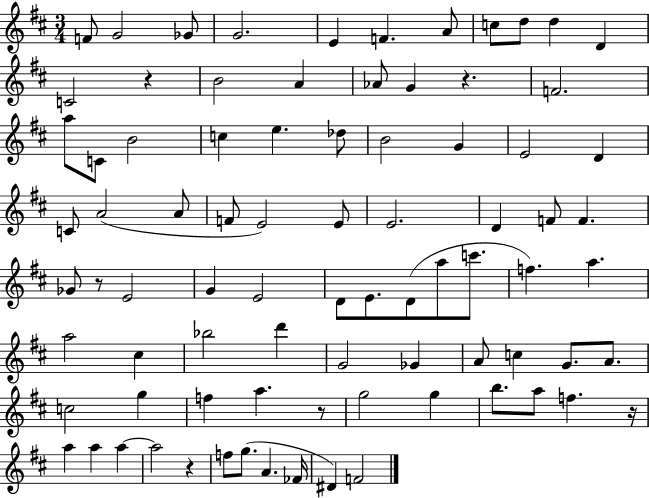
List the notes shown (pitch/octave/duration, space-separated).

F4/e G4/h Gb4/e G4/h. E4/q F4/q. A4/e C5/e D5/e D5/q D4/q C4/h R/q B4/h A4/q Ab4/e G4/q R/q. F4/h. A5/e C4/e B4/h C5/q E5/q. Db5/e B4/h G4/q E4/h D4/q C4/e A4/h A4/e F4/e E4/h E4/e E4/h. D4/q F4/e F4/q. Gb4/e R/e E4/h G4/q E4/h D4/e E4/e. D4/e A5/e C6/e. F5/q. A5/q. A5/h C#5/q Bb5/h D6/q G4/h Gb4/q A4/e C5/q G4/e. A4/e. C5/h G5/q F5/q A5/q. R/e G5/h G5/q B5/e. A5/e F5/q. R/s A5/q A5/q A5/q A5/h R/q F5/e G5/e. A4/q. Fb4/s D#4/q F4/h